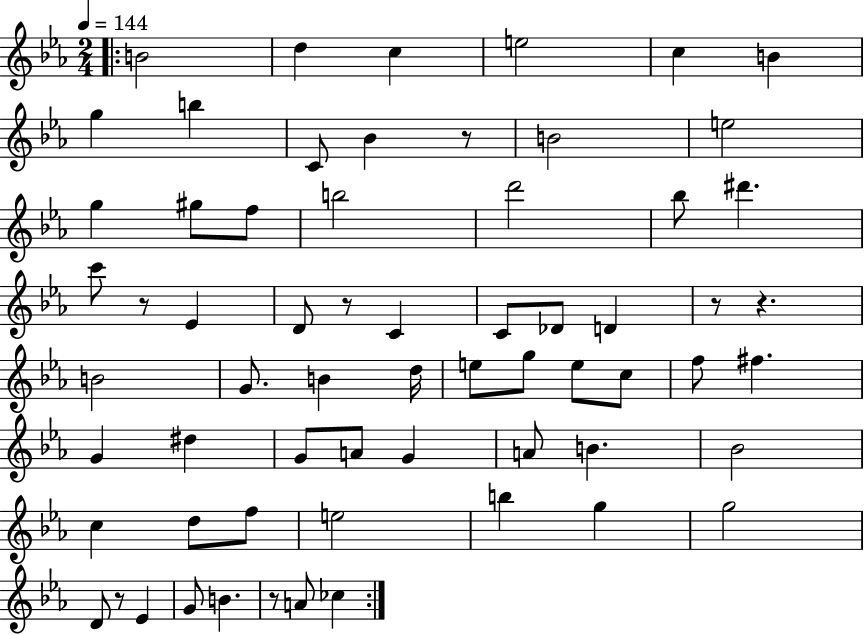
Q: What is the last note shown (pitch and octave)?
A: Cb5